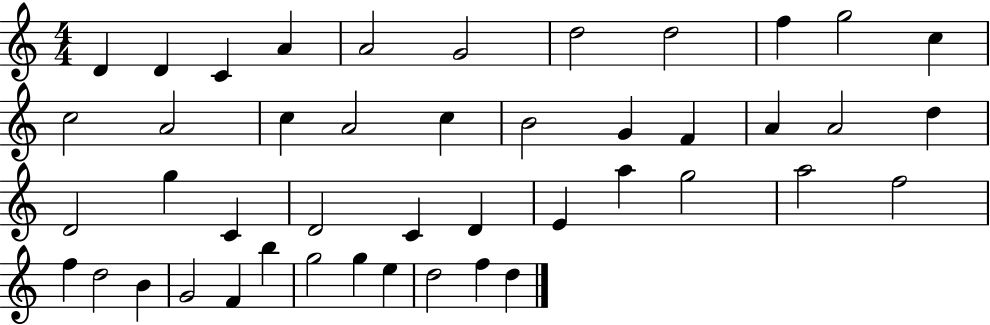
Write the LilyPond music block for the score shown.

{
  \clef treble
  \numericTimeSignature
  \time 4/4
  \key c \major
  d'4 d'4 c'4 a'4 | a'2 g'2 | d''2 d''2 | f''4 g''2 c''4 | \break c''2 a'2 | c''4 a'2 c''4 | b'2 g'4 f'4 | a'4 a'2 d''4 | \break d'2 g''4 c'4 | d'2 c'4 d'4 | e'4 a''4 g''2 | a''2 f''2 | \break f''4 d''2 b'4 | g'2 f'4 b''4 | g''2 g''4 e''4 | d''2 f''4 d''4 | \break \bar "|."
}